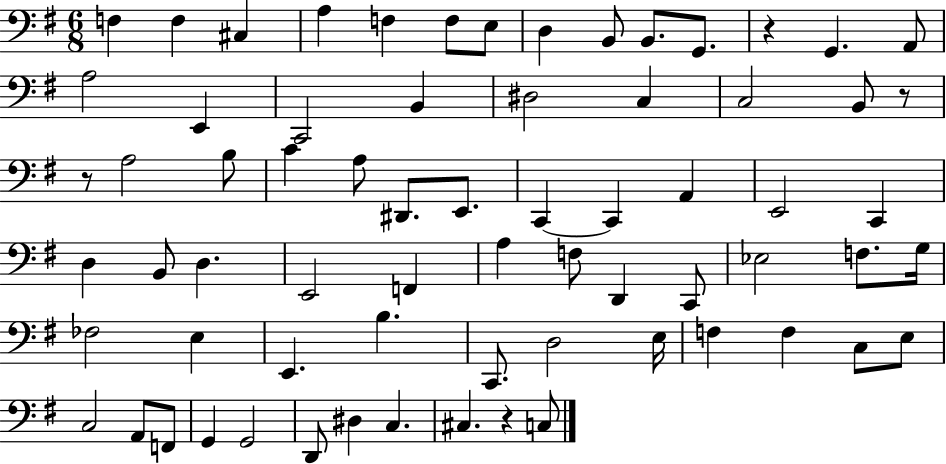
{
  \clef bass
  \numericTimeSignature
  \time 6/8
  \key g \major
  f4 f4 cis4 | a4 f4 f8 e8 | d4 b,8 b,8. g,8. | r4 g,4. a,8 | \break a2 e,4 | c,2 b,4 | dis2 c4 | c2 b,8 r8 | \break r8 a2 b8 | c'4 a8 dis,8. e,8. | c,4~ c,4 a,4 | e,2 c,4 | \break d4 b,8 d4. | e,2 f,4 | a4 f8 d,4 c,8 | ees2 f8. g16 | \break fes2 e4 | e,4. b4. | c,8. d2 e16 | f4 f4 c8 e8 | \break c2 a,8 f,8 | g,4 g,2 | d,8 dis4 c4. | cis4. r4 c8 | \break \bar "|."
}